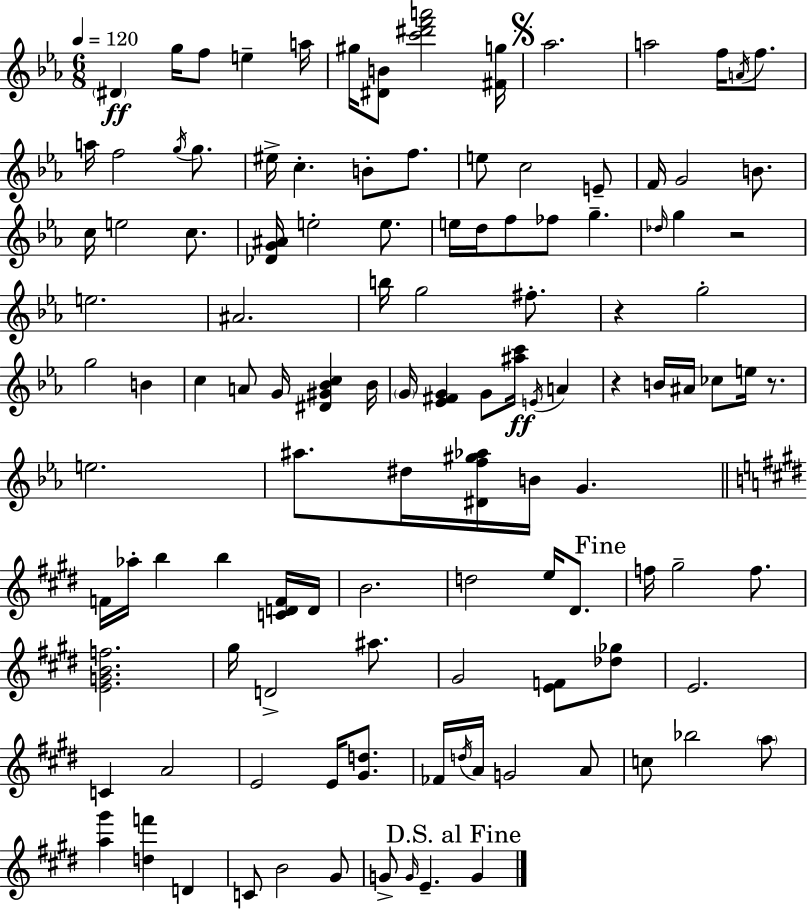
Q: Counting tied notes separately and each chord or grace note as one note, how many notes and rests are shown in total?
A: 118